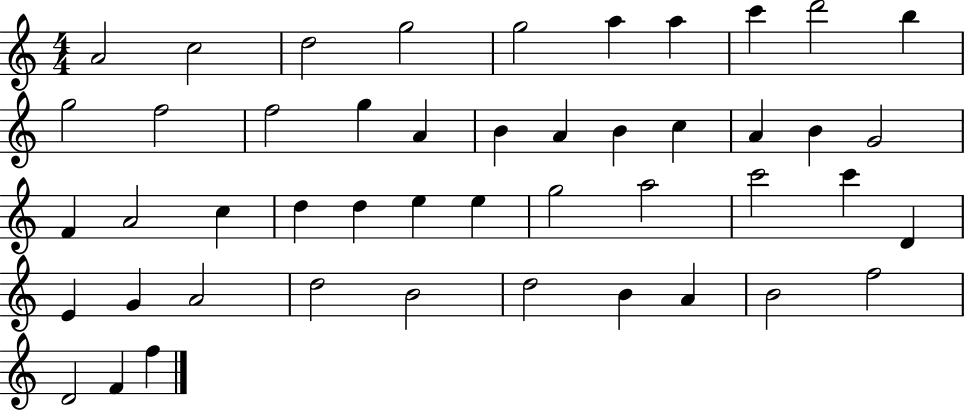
A4/h C5/h D5/h G5/h G5/h A5/q A5/q C6/q D6/h B5/q G5/h F5/h F5/h G5/q A4/q B4/q A4/q B4/q C5/q A4/q B4/q G4/h F4/q A4/h C5/q D5/q D5/q E5/q E5/q G5/h A5/h C6/h C6/q D4/q E4/q G4/q A4/h D5/h B4/h D5/h B4/q A4/q B4/h F5/h D4/h F4/q F5/q